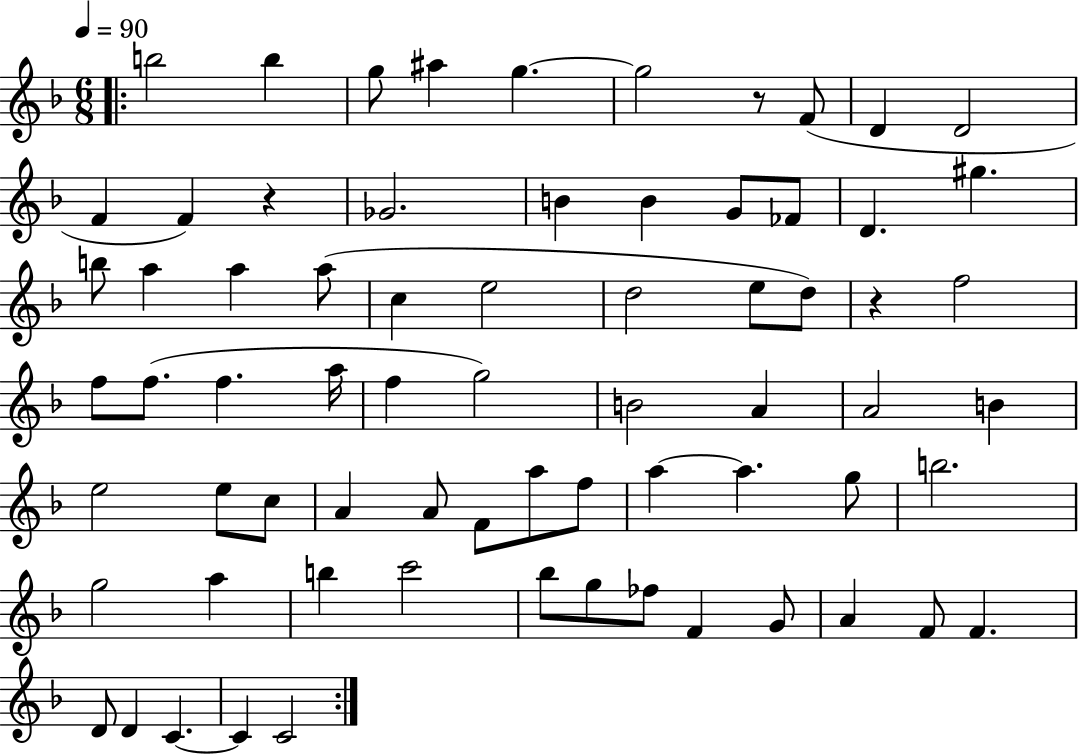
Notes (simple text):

B5/h B5/q G5/e A#5/q G5/q. G5/h R/e F4/e D4/q D4/h F4/q F4/q R/q Gb4/h. B4/q B4/q G4/e Fb4/e D4/q. G#5/q. B5/e A5/q A5/q A5/e C5/q E5/h D5/h E5/e D5/e R/q F5/h F5/e F5/e. F5/q. A5/s F5/q G5/h B4/h A4/q A4/h B4/q E5/h E5/e C5/e A4/q A4/e F4/e A5/e F5/e A5/q A5/q. G5/e B5/h. G5/h A5/q B5/q C6/h Bb5/e G5/e Fb5/e F4/q G4/e A4/q F4/e F4/q. D4/e D4/q C4/q. C4/q C4/h